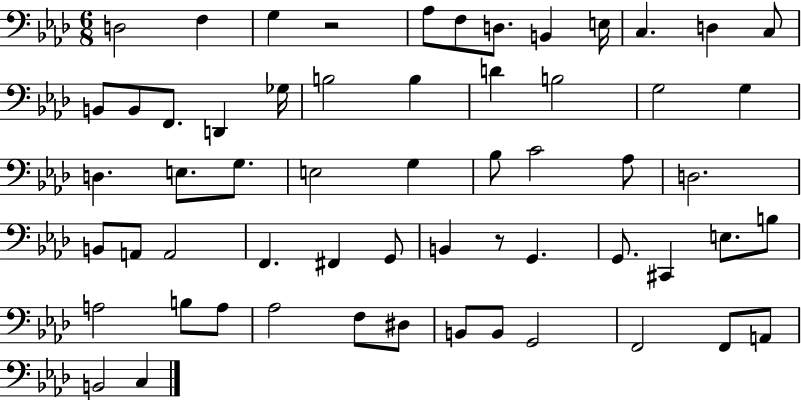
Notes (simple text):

D3/h F3/q G3/q R/h Ab3/e F3/e D3/e. B2/q E3/s C3/q. D3/q C3/e B2/e B2/e F2/e. D2/q Gb3/s B3/h B3/q D4/q B3/h G3/h G3/q D3/q. E3/e. G3/e. E3/h G3/q Bb3/e C4/h Ab3/e D3/h. B2/e A2/e A2/h F2/q. F#2/q G2/e B2/q R/e G2/q. G2/e. C#2/q E3/e. B3/e A3/h B3/e A3/e Ab3/h F3/e D#3/e B2/e B2/e G2/h F2/h F2/e A2/e B2/h C3/q